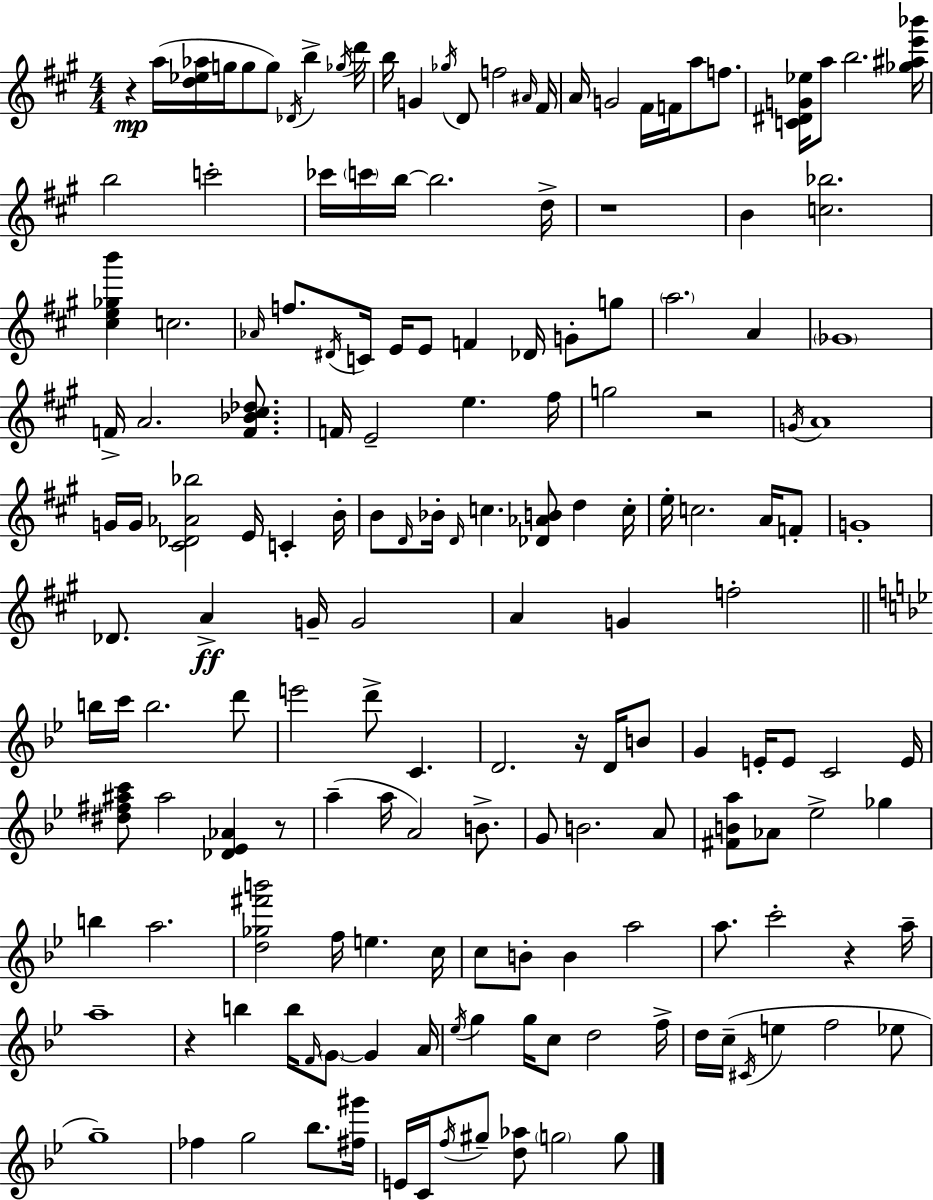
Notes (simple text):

R/q A5/s [D5,Eb5,Ab5]/s G5/s G5/e G5/e {Db4/s} B5/q {Gb5/s} D6/s B5/s G4/q {Gb5/s} D4/e F5/h {A#4/s} F#4/s A4/s G4/h F#4/s F4/s A5/e F5/e. [C4,D#4,G4,Eb5]/s A5/e B5/h. [Gb5,A#5,E6,Bb6]/s B5/h C6/h Cb6/s C6/s B5/s B5/h. D5/s R/w B4/q [C5,Bb5]/h. [C#5,E5,Gb5,B6]/q C5/h. {Ab4/s} F5/e. {D#4/s} C4/s E4/s E4/e F4/q Db4/s G4/e G5/e A5/h. A4/q Gb4/w F4/s A4/h. [F4,Bb4,C#5,Db5]/e. F4/s E4/h E5/q. F#5/s G5/h R/h {G4/s} A4/w G4/s G4/s [C#4,Db4,Ab4,Bb5]/h E4/s C4/q B4/s B4/e {D4/s} Bb4/s {D4/s} C5/q. [Db4,Ab4,B4]/e D5/q C5/s E5/s C5/h. A4/s F4/e G4/w Db4/e. A4/q G4/s G4/h A4/q G4/q F5/h B5/s C6/s B5/h. D6/e E6/h D6/e C4/q. D4/h. R/s D4/s B4/e G4/q E4/s E4/e C4/h E4/s [D#5,F#5,A#5,C6]/e A#5/h [Db4,Eb4,Ab4]/q R/e A5/q A5/s A4/h B4/e. G4/e B4/h. A4/e [F#4,B4,A5]/e Ab4/e Eb5/h Gb5/q B5/q A5/h. [D5,Gb5,F#6,B6]/h F5/s E5/q. C5/s C5/e B4/e B4/q A5/h A5/e. C6/h R/q A5/s A5/w R/q B5/q B5/s {F4/s} G4/e G4/q A4/s {Eb5/s} G5/q G5/s C5/e D5/h F5/s D5/s C5/s {C#4/s} E5/q F5/h Eb5/e G5/w Fb5/q G5/h Bb5/e. [F#5,G#6]/s E4/s C4/s {F5/s} G#5/e [D5,Ab5]/e G5/h G5/e